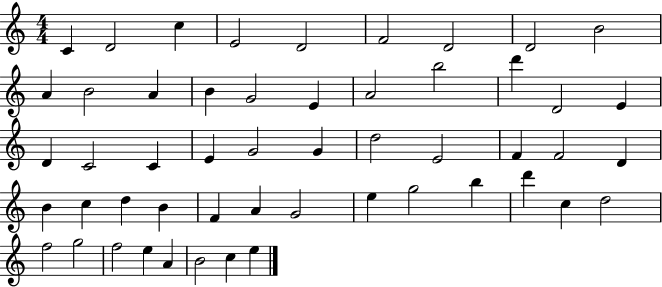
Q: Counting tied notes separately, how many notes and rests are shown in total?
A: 52